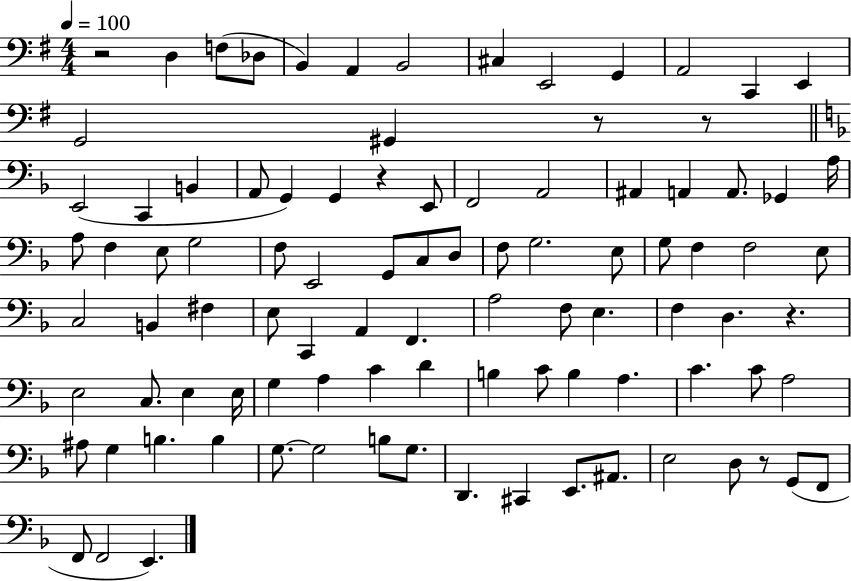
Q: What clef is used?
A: bass